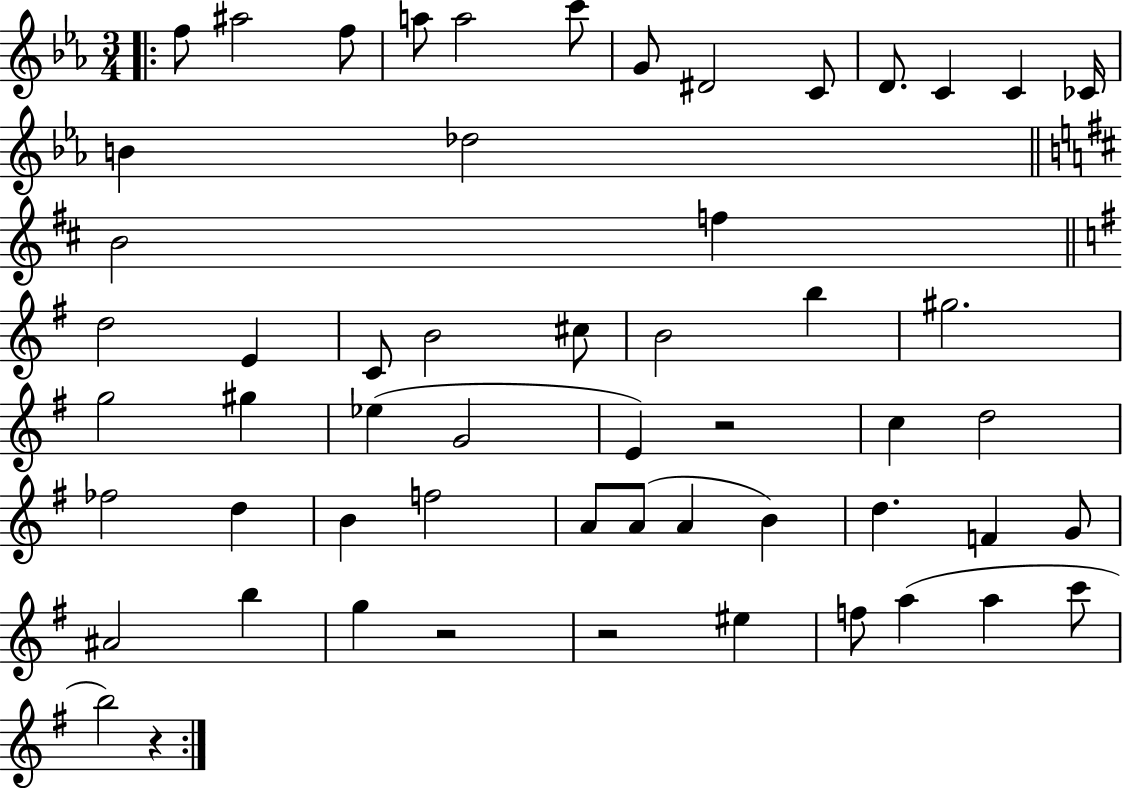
F5/e A#5/h F5/e A5/e A5/h C6/e G4/e D#4/h C4/e D4/e. C4/q C4/q Cb4/s B4/q Db5/h B4/h F5/q D5/h E4/q C4/e B4/h C#5/e B4/h B5/q G#5/h. G5/h G#5/q Eb5/q G4/h E4/q R/h C5/q D5/h Fb5/h D5/q B4/q F5/h A4/e A4/e A4/q B4/q D5/q. F4/q G4/e A#4/h B5/q G5/q R/h R/h E#5/q F5/e A5/q A5/q C6/e B5/h R/q